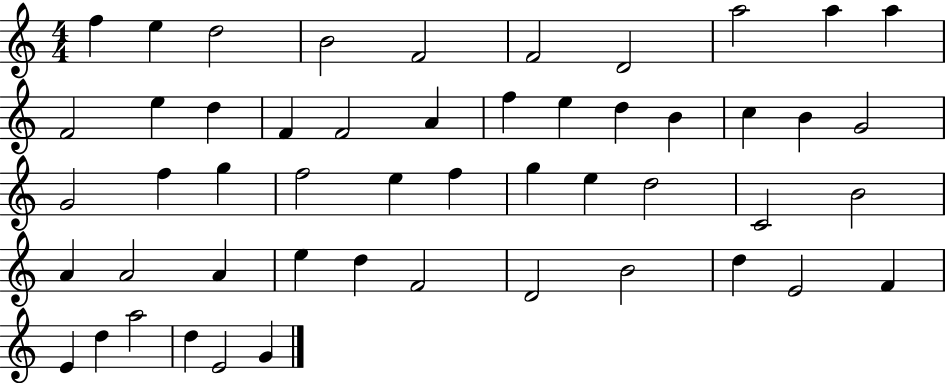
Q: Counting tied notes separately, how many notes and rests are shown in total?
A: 51